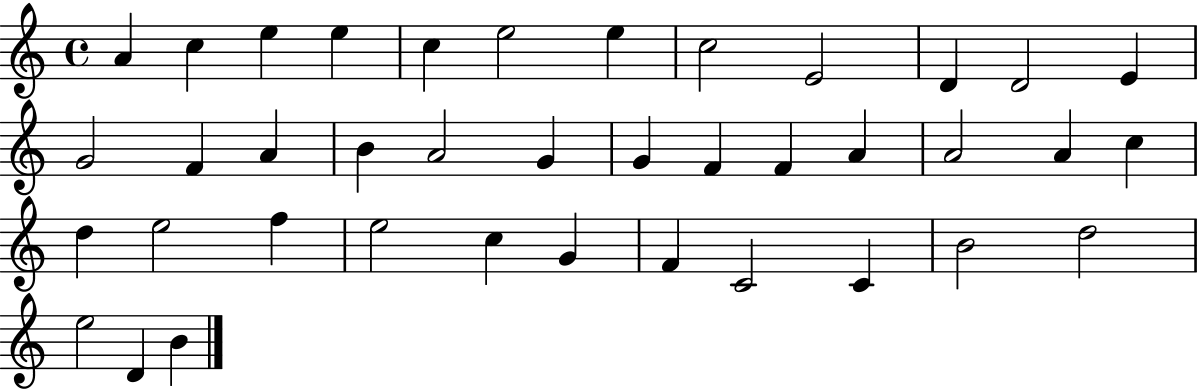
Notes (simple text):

A4/q C5/q E5/q E5/q C5/q E5/h E5/q C5/h E4/h D4/q D4/h E4/q G4/h F4/q A4/q B4/q A4/h G4/q G4/q F4/q F4/q A4/q A4/h A4/q C5/q D5/q E5/h F5/q E5/h C5/q G4/q F4/q C4/h C4/q B4/h D5/h E5/h D4/q B4/q